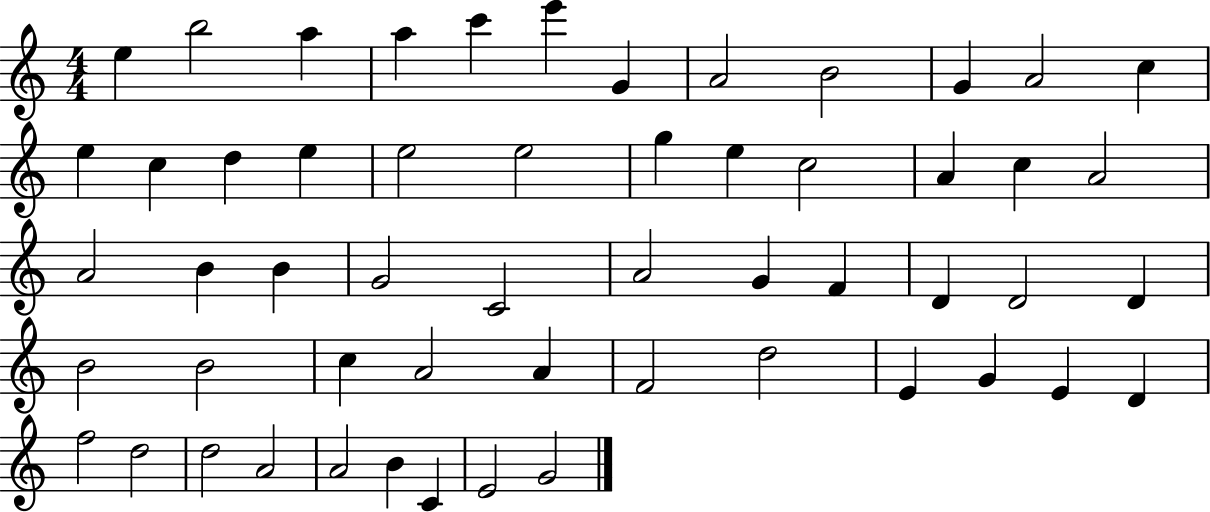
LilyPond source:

{
  \clef treble
  \numericTimeSignature
  \time 4/4
  \key c \major
  e''4 b''2 a''4 | a''4 c'''4 e'''4 g'4 | a'2 b'2 | g'4 a'2 c''4 | \break e''4 c''4 d''4 e''4 | e''2 e''2 | g''4 e''4 c''2 | a'4 c''4 a'2 | \break a'2 b'4 b'4 | g'2 c'2 | a'2 g'4 f'4 | d'4 d'2 d'4 | \break b'2 b'2 | c''4 a'2 a'4 | f'2 d''2 | e'4 g'4 e'4 d'4 | \break f''2 d''2 | d''2 a'2 | a'2 b'4 c'4 | e'2 g'2 | \break \bar "|."
}